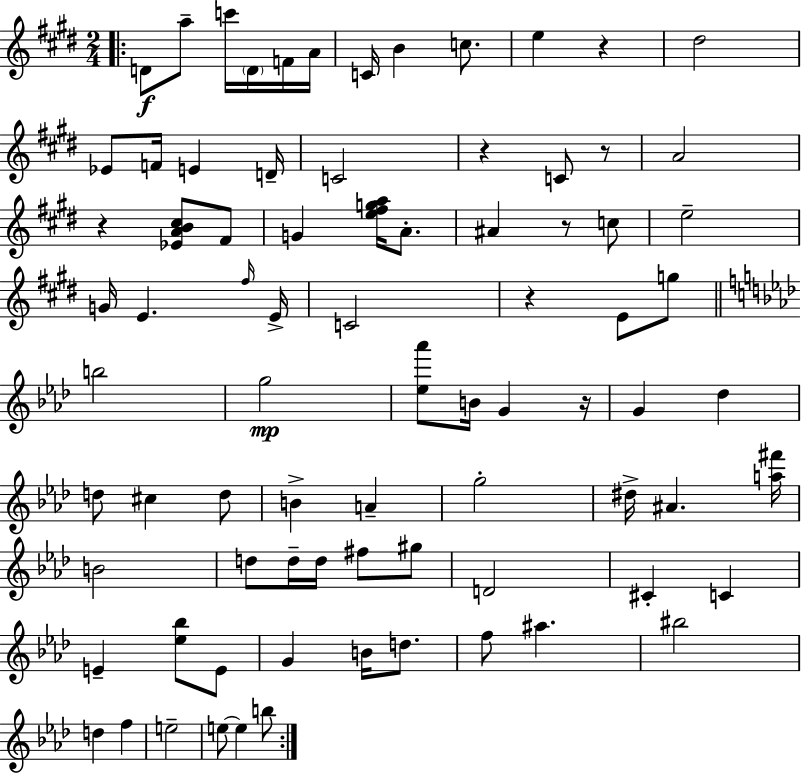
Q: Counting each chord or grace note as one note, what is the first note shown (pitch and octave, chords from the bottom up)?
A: D4